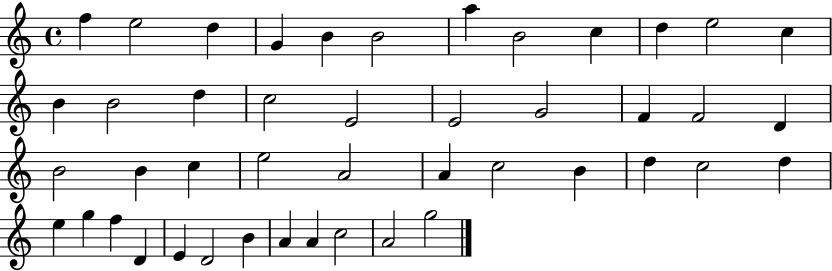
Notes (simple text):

F5/q E5/h D5/q G4/q B4/q B4/h A5/q B4/h C5/q D5/q E5/h C5/q B4/q B4/h D5/q C5/h E4/h E4/h G4/h F4/q F4/h D4/q B4/h B4/q C5/q E5/h A4/h A4/q C5/h B4/q D5/q C5/h D5/q E5/q G5/q F5/q D4/q E4/q D4/h B4/q A4/q A4/q C5/h A4/h G5/h